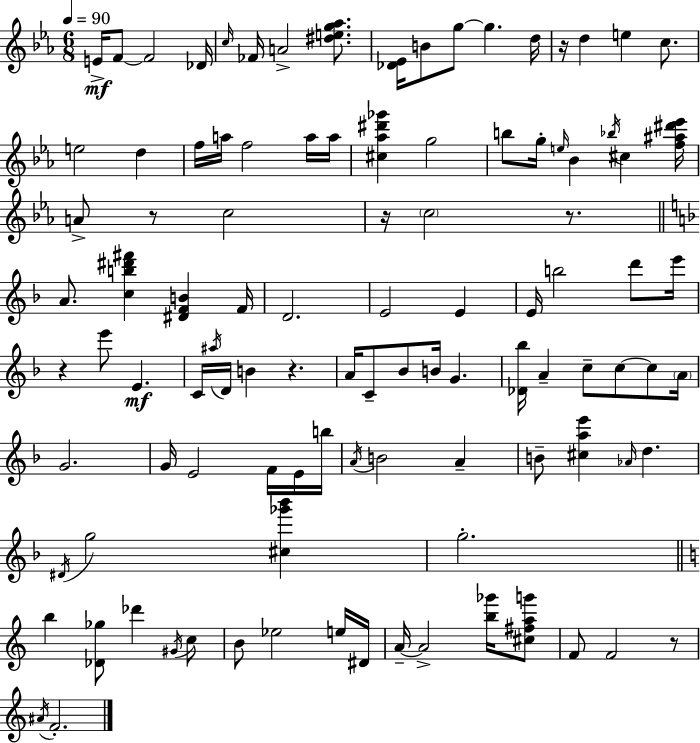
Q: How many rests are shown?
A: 7